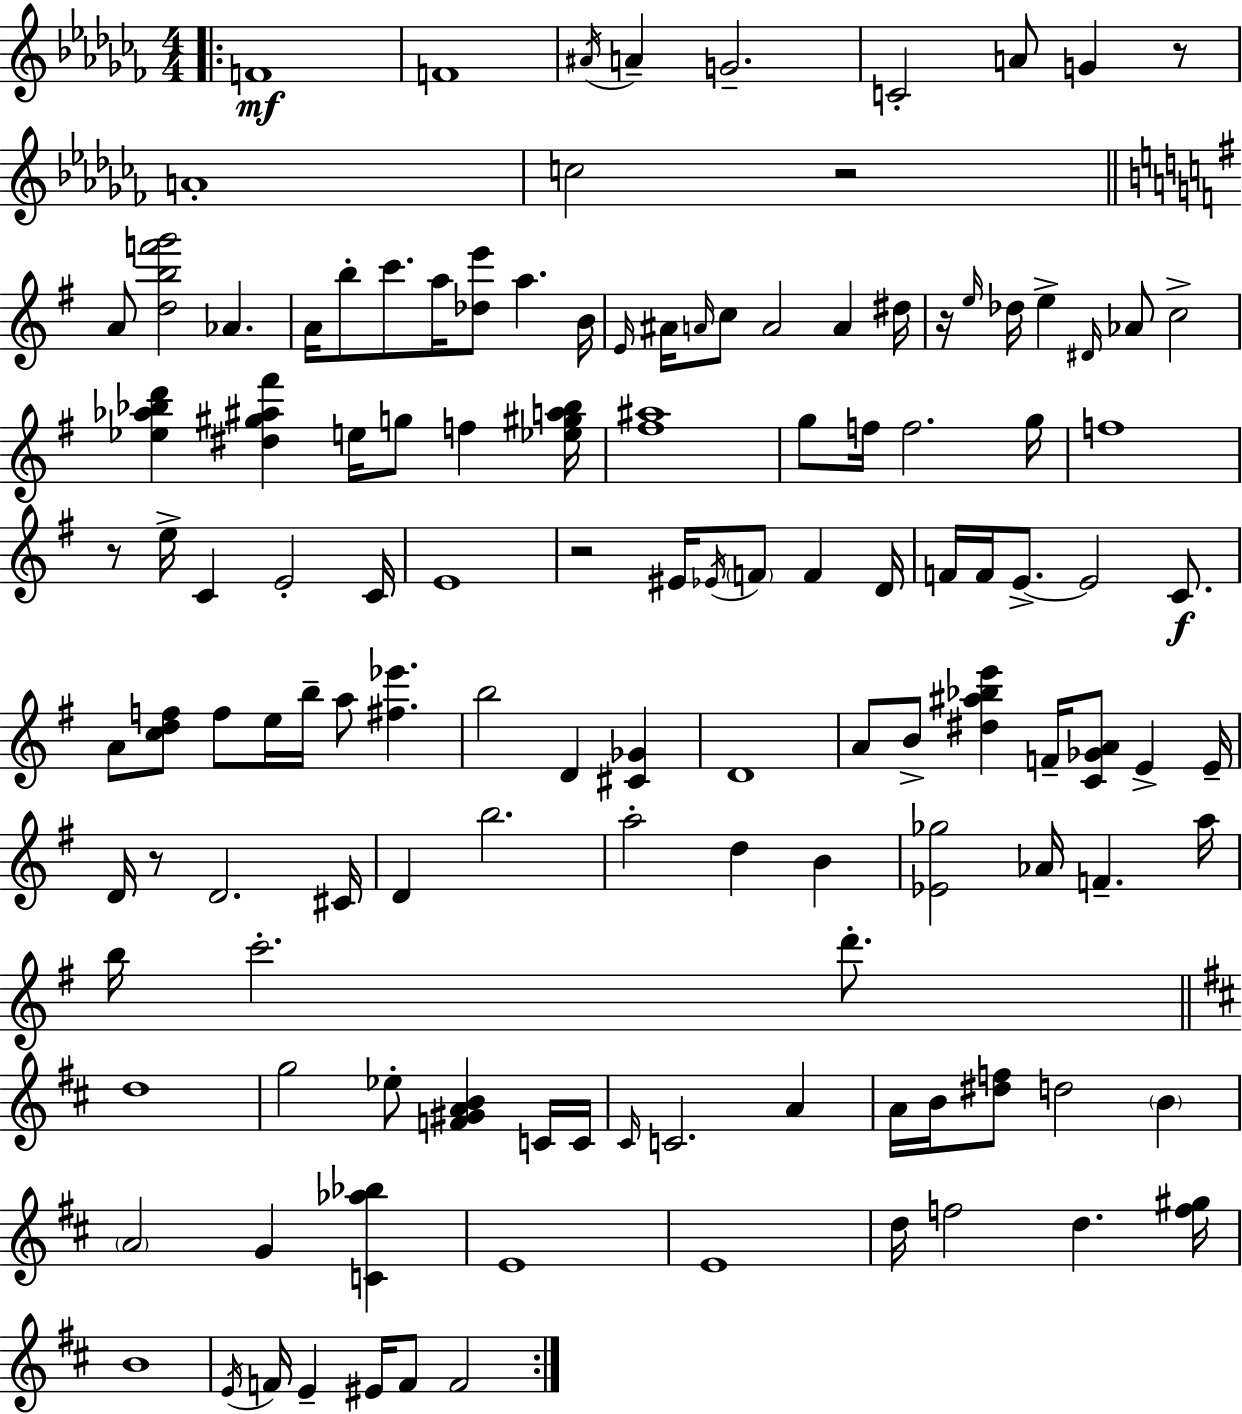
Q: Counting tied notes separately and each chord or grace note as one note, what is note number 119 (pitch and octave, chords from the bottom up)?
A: F4